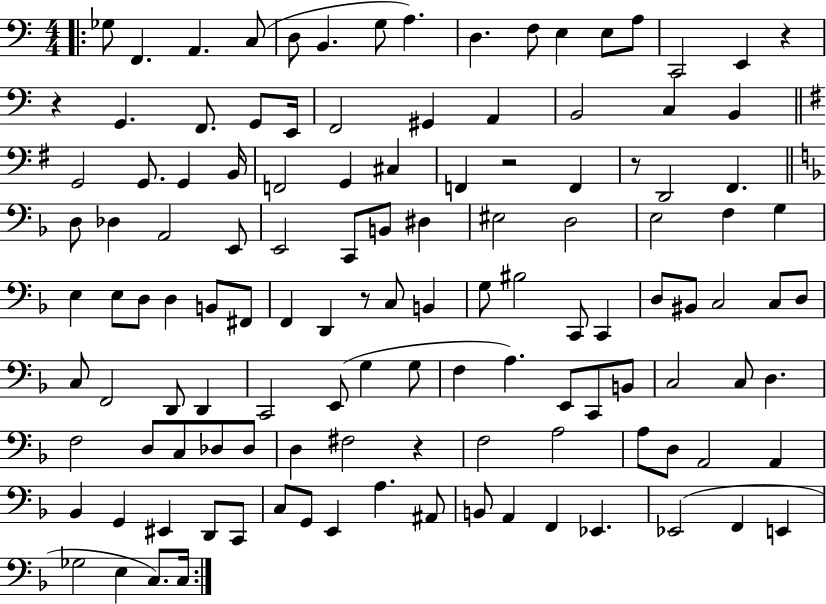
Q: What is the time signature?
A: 4/4